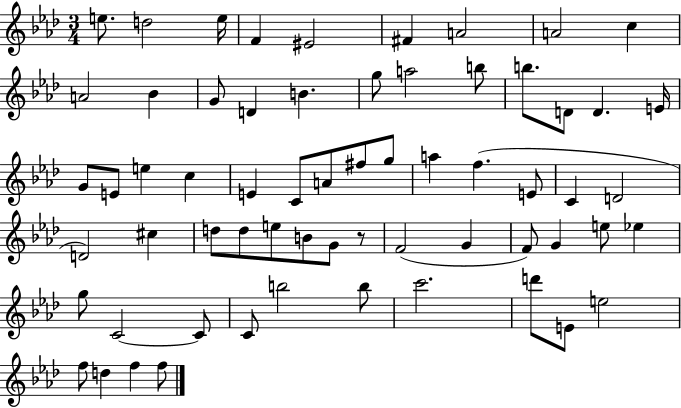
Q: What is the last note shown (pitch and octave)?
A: F5